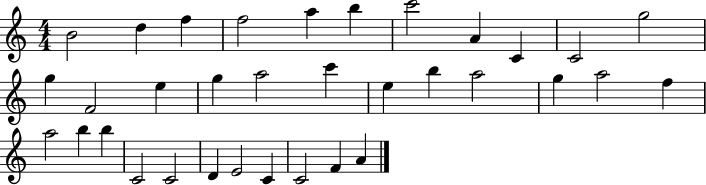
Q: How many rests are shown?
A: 0